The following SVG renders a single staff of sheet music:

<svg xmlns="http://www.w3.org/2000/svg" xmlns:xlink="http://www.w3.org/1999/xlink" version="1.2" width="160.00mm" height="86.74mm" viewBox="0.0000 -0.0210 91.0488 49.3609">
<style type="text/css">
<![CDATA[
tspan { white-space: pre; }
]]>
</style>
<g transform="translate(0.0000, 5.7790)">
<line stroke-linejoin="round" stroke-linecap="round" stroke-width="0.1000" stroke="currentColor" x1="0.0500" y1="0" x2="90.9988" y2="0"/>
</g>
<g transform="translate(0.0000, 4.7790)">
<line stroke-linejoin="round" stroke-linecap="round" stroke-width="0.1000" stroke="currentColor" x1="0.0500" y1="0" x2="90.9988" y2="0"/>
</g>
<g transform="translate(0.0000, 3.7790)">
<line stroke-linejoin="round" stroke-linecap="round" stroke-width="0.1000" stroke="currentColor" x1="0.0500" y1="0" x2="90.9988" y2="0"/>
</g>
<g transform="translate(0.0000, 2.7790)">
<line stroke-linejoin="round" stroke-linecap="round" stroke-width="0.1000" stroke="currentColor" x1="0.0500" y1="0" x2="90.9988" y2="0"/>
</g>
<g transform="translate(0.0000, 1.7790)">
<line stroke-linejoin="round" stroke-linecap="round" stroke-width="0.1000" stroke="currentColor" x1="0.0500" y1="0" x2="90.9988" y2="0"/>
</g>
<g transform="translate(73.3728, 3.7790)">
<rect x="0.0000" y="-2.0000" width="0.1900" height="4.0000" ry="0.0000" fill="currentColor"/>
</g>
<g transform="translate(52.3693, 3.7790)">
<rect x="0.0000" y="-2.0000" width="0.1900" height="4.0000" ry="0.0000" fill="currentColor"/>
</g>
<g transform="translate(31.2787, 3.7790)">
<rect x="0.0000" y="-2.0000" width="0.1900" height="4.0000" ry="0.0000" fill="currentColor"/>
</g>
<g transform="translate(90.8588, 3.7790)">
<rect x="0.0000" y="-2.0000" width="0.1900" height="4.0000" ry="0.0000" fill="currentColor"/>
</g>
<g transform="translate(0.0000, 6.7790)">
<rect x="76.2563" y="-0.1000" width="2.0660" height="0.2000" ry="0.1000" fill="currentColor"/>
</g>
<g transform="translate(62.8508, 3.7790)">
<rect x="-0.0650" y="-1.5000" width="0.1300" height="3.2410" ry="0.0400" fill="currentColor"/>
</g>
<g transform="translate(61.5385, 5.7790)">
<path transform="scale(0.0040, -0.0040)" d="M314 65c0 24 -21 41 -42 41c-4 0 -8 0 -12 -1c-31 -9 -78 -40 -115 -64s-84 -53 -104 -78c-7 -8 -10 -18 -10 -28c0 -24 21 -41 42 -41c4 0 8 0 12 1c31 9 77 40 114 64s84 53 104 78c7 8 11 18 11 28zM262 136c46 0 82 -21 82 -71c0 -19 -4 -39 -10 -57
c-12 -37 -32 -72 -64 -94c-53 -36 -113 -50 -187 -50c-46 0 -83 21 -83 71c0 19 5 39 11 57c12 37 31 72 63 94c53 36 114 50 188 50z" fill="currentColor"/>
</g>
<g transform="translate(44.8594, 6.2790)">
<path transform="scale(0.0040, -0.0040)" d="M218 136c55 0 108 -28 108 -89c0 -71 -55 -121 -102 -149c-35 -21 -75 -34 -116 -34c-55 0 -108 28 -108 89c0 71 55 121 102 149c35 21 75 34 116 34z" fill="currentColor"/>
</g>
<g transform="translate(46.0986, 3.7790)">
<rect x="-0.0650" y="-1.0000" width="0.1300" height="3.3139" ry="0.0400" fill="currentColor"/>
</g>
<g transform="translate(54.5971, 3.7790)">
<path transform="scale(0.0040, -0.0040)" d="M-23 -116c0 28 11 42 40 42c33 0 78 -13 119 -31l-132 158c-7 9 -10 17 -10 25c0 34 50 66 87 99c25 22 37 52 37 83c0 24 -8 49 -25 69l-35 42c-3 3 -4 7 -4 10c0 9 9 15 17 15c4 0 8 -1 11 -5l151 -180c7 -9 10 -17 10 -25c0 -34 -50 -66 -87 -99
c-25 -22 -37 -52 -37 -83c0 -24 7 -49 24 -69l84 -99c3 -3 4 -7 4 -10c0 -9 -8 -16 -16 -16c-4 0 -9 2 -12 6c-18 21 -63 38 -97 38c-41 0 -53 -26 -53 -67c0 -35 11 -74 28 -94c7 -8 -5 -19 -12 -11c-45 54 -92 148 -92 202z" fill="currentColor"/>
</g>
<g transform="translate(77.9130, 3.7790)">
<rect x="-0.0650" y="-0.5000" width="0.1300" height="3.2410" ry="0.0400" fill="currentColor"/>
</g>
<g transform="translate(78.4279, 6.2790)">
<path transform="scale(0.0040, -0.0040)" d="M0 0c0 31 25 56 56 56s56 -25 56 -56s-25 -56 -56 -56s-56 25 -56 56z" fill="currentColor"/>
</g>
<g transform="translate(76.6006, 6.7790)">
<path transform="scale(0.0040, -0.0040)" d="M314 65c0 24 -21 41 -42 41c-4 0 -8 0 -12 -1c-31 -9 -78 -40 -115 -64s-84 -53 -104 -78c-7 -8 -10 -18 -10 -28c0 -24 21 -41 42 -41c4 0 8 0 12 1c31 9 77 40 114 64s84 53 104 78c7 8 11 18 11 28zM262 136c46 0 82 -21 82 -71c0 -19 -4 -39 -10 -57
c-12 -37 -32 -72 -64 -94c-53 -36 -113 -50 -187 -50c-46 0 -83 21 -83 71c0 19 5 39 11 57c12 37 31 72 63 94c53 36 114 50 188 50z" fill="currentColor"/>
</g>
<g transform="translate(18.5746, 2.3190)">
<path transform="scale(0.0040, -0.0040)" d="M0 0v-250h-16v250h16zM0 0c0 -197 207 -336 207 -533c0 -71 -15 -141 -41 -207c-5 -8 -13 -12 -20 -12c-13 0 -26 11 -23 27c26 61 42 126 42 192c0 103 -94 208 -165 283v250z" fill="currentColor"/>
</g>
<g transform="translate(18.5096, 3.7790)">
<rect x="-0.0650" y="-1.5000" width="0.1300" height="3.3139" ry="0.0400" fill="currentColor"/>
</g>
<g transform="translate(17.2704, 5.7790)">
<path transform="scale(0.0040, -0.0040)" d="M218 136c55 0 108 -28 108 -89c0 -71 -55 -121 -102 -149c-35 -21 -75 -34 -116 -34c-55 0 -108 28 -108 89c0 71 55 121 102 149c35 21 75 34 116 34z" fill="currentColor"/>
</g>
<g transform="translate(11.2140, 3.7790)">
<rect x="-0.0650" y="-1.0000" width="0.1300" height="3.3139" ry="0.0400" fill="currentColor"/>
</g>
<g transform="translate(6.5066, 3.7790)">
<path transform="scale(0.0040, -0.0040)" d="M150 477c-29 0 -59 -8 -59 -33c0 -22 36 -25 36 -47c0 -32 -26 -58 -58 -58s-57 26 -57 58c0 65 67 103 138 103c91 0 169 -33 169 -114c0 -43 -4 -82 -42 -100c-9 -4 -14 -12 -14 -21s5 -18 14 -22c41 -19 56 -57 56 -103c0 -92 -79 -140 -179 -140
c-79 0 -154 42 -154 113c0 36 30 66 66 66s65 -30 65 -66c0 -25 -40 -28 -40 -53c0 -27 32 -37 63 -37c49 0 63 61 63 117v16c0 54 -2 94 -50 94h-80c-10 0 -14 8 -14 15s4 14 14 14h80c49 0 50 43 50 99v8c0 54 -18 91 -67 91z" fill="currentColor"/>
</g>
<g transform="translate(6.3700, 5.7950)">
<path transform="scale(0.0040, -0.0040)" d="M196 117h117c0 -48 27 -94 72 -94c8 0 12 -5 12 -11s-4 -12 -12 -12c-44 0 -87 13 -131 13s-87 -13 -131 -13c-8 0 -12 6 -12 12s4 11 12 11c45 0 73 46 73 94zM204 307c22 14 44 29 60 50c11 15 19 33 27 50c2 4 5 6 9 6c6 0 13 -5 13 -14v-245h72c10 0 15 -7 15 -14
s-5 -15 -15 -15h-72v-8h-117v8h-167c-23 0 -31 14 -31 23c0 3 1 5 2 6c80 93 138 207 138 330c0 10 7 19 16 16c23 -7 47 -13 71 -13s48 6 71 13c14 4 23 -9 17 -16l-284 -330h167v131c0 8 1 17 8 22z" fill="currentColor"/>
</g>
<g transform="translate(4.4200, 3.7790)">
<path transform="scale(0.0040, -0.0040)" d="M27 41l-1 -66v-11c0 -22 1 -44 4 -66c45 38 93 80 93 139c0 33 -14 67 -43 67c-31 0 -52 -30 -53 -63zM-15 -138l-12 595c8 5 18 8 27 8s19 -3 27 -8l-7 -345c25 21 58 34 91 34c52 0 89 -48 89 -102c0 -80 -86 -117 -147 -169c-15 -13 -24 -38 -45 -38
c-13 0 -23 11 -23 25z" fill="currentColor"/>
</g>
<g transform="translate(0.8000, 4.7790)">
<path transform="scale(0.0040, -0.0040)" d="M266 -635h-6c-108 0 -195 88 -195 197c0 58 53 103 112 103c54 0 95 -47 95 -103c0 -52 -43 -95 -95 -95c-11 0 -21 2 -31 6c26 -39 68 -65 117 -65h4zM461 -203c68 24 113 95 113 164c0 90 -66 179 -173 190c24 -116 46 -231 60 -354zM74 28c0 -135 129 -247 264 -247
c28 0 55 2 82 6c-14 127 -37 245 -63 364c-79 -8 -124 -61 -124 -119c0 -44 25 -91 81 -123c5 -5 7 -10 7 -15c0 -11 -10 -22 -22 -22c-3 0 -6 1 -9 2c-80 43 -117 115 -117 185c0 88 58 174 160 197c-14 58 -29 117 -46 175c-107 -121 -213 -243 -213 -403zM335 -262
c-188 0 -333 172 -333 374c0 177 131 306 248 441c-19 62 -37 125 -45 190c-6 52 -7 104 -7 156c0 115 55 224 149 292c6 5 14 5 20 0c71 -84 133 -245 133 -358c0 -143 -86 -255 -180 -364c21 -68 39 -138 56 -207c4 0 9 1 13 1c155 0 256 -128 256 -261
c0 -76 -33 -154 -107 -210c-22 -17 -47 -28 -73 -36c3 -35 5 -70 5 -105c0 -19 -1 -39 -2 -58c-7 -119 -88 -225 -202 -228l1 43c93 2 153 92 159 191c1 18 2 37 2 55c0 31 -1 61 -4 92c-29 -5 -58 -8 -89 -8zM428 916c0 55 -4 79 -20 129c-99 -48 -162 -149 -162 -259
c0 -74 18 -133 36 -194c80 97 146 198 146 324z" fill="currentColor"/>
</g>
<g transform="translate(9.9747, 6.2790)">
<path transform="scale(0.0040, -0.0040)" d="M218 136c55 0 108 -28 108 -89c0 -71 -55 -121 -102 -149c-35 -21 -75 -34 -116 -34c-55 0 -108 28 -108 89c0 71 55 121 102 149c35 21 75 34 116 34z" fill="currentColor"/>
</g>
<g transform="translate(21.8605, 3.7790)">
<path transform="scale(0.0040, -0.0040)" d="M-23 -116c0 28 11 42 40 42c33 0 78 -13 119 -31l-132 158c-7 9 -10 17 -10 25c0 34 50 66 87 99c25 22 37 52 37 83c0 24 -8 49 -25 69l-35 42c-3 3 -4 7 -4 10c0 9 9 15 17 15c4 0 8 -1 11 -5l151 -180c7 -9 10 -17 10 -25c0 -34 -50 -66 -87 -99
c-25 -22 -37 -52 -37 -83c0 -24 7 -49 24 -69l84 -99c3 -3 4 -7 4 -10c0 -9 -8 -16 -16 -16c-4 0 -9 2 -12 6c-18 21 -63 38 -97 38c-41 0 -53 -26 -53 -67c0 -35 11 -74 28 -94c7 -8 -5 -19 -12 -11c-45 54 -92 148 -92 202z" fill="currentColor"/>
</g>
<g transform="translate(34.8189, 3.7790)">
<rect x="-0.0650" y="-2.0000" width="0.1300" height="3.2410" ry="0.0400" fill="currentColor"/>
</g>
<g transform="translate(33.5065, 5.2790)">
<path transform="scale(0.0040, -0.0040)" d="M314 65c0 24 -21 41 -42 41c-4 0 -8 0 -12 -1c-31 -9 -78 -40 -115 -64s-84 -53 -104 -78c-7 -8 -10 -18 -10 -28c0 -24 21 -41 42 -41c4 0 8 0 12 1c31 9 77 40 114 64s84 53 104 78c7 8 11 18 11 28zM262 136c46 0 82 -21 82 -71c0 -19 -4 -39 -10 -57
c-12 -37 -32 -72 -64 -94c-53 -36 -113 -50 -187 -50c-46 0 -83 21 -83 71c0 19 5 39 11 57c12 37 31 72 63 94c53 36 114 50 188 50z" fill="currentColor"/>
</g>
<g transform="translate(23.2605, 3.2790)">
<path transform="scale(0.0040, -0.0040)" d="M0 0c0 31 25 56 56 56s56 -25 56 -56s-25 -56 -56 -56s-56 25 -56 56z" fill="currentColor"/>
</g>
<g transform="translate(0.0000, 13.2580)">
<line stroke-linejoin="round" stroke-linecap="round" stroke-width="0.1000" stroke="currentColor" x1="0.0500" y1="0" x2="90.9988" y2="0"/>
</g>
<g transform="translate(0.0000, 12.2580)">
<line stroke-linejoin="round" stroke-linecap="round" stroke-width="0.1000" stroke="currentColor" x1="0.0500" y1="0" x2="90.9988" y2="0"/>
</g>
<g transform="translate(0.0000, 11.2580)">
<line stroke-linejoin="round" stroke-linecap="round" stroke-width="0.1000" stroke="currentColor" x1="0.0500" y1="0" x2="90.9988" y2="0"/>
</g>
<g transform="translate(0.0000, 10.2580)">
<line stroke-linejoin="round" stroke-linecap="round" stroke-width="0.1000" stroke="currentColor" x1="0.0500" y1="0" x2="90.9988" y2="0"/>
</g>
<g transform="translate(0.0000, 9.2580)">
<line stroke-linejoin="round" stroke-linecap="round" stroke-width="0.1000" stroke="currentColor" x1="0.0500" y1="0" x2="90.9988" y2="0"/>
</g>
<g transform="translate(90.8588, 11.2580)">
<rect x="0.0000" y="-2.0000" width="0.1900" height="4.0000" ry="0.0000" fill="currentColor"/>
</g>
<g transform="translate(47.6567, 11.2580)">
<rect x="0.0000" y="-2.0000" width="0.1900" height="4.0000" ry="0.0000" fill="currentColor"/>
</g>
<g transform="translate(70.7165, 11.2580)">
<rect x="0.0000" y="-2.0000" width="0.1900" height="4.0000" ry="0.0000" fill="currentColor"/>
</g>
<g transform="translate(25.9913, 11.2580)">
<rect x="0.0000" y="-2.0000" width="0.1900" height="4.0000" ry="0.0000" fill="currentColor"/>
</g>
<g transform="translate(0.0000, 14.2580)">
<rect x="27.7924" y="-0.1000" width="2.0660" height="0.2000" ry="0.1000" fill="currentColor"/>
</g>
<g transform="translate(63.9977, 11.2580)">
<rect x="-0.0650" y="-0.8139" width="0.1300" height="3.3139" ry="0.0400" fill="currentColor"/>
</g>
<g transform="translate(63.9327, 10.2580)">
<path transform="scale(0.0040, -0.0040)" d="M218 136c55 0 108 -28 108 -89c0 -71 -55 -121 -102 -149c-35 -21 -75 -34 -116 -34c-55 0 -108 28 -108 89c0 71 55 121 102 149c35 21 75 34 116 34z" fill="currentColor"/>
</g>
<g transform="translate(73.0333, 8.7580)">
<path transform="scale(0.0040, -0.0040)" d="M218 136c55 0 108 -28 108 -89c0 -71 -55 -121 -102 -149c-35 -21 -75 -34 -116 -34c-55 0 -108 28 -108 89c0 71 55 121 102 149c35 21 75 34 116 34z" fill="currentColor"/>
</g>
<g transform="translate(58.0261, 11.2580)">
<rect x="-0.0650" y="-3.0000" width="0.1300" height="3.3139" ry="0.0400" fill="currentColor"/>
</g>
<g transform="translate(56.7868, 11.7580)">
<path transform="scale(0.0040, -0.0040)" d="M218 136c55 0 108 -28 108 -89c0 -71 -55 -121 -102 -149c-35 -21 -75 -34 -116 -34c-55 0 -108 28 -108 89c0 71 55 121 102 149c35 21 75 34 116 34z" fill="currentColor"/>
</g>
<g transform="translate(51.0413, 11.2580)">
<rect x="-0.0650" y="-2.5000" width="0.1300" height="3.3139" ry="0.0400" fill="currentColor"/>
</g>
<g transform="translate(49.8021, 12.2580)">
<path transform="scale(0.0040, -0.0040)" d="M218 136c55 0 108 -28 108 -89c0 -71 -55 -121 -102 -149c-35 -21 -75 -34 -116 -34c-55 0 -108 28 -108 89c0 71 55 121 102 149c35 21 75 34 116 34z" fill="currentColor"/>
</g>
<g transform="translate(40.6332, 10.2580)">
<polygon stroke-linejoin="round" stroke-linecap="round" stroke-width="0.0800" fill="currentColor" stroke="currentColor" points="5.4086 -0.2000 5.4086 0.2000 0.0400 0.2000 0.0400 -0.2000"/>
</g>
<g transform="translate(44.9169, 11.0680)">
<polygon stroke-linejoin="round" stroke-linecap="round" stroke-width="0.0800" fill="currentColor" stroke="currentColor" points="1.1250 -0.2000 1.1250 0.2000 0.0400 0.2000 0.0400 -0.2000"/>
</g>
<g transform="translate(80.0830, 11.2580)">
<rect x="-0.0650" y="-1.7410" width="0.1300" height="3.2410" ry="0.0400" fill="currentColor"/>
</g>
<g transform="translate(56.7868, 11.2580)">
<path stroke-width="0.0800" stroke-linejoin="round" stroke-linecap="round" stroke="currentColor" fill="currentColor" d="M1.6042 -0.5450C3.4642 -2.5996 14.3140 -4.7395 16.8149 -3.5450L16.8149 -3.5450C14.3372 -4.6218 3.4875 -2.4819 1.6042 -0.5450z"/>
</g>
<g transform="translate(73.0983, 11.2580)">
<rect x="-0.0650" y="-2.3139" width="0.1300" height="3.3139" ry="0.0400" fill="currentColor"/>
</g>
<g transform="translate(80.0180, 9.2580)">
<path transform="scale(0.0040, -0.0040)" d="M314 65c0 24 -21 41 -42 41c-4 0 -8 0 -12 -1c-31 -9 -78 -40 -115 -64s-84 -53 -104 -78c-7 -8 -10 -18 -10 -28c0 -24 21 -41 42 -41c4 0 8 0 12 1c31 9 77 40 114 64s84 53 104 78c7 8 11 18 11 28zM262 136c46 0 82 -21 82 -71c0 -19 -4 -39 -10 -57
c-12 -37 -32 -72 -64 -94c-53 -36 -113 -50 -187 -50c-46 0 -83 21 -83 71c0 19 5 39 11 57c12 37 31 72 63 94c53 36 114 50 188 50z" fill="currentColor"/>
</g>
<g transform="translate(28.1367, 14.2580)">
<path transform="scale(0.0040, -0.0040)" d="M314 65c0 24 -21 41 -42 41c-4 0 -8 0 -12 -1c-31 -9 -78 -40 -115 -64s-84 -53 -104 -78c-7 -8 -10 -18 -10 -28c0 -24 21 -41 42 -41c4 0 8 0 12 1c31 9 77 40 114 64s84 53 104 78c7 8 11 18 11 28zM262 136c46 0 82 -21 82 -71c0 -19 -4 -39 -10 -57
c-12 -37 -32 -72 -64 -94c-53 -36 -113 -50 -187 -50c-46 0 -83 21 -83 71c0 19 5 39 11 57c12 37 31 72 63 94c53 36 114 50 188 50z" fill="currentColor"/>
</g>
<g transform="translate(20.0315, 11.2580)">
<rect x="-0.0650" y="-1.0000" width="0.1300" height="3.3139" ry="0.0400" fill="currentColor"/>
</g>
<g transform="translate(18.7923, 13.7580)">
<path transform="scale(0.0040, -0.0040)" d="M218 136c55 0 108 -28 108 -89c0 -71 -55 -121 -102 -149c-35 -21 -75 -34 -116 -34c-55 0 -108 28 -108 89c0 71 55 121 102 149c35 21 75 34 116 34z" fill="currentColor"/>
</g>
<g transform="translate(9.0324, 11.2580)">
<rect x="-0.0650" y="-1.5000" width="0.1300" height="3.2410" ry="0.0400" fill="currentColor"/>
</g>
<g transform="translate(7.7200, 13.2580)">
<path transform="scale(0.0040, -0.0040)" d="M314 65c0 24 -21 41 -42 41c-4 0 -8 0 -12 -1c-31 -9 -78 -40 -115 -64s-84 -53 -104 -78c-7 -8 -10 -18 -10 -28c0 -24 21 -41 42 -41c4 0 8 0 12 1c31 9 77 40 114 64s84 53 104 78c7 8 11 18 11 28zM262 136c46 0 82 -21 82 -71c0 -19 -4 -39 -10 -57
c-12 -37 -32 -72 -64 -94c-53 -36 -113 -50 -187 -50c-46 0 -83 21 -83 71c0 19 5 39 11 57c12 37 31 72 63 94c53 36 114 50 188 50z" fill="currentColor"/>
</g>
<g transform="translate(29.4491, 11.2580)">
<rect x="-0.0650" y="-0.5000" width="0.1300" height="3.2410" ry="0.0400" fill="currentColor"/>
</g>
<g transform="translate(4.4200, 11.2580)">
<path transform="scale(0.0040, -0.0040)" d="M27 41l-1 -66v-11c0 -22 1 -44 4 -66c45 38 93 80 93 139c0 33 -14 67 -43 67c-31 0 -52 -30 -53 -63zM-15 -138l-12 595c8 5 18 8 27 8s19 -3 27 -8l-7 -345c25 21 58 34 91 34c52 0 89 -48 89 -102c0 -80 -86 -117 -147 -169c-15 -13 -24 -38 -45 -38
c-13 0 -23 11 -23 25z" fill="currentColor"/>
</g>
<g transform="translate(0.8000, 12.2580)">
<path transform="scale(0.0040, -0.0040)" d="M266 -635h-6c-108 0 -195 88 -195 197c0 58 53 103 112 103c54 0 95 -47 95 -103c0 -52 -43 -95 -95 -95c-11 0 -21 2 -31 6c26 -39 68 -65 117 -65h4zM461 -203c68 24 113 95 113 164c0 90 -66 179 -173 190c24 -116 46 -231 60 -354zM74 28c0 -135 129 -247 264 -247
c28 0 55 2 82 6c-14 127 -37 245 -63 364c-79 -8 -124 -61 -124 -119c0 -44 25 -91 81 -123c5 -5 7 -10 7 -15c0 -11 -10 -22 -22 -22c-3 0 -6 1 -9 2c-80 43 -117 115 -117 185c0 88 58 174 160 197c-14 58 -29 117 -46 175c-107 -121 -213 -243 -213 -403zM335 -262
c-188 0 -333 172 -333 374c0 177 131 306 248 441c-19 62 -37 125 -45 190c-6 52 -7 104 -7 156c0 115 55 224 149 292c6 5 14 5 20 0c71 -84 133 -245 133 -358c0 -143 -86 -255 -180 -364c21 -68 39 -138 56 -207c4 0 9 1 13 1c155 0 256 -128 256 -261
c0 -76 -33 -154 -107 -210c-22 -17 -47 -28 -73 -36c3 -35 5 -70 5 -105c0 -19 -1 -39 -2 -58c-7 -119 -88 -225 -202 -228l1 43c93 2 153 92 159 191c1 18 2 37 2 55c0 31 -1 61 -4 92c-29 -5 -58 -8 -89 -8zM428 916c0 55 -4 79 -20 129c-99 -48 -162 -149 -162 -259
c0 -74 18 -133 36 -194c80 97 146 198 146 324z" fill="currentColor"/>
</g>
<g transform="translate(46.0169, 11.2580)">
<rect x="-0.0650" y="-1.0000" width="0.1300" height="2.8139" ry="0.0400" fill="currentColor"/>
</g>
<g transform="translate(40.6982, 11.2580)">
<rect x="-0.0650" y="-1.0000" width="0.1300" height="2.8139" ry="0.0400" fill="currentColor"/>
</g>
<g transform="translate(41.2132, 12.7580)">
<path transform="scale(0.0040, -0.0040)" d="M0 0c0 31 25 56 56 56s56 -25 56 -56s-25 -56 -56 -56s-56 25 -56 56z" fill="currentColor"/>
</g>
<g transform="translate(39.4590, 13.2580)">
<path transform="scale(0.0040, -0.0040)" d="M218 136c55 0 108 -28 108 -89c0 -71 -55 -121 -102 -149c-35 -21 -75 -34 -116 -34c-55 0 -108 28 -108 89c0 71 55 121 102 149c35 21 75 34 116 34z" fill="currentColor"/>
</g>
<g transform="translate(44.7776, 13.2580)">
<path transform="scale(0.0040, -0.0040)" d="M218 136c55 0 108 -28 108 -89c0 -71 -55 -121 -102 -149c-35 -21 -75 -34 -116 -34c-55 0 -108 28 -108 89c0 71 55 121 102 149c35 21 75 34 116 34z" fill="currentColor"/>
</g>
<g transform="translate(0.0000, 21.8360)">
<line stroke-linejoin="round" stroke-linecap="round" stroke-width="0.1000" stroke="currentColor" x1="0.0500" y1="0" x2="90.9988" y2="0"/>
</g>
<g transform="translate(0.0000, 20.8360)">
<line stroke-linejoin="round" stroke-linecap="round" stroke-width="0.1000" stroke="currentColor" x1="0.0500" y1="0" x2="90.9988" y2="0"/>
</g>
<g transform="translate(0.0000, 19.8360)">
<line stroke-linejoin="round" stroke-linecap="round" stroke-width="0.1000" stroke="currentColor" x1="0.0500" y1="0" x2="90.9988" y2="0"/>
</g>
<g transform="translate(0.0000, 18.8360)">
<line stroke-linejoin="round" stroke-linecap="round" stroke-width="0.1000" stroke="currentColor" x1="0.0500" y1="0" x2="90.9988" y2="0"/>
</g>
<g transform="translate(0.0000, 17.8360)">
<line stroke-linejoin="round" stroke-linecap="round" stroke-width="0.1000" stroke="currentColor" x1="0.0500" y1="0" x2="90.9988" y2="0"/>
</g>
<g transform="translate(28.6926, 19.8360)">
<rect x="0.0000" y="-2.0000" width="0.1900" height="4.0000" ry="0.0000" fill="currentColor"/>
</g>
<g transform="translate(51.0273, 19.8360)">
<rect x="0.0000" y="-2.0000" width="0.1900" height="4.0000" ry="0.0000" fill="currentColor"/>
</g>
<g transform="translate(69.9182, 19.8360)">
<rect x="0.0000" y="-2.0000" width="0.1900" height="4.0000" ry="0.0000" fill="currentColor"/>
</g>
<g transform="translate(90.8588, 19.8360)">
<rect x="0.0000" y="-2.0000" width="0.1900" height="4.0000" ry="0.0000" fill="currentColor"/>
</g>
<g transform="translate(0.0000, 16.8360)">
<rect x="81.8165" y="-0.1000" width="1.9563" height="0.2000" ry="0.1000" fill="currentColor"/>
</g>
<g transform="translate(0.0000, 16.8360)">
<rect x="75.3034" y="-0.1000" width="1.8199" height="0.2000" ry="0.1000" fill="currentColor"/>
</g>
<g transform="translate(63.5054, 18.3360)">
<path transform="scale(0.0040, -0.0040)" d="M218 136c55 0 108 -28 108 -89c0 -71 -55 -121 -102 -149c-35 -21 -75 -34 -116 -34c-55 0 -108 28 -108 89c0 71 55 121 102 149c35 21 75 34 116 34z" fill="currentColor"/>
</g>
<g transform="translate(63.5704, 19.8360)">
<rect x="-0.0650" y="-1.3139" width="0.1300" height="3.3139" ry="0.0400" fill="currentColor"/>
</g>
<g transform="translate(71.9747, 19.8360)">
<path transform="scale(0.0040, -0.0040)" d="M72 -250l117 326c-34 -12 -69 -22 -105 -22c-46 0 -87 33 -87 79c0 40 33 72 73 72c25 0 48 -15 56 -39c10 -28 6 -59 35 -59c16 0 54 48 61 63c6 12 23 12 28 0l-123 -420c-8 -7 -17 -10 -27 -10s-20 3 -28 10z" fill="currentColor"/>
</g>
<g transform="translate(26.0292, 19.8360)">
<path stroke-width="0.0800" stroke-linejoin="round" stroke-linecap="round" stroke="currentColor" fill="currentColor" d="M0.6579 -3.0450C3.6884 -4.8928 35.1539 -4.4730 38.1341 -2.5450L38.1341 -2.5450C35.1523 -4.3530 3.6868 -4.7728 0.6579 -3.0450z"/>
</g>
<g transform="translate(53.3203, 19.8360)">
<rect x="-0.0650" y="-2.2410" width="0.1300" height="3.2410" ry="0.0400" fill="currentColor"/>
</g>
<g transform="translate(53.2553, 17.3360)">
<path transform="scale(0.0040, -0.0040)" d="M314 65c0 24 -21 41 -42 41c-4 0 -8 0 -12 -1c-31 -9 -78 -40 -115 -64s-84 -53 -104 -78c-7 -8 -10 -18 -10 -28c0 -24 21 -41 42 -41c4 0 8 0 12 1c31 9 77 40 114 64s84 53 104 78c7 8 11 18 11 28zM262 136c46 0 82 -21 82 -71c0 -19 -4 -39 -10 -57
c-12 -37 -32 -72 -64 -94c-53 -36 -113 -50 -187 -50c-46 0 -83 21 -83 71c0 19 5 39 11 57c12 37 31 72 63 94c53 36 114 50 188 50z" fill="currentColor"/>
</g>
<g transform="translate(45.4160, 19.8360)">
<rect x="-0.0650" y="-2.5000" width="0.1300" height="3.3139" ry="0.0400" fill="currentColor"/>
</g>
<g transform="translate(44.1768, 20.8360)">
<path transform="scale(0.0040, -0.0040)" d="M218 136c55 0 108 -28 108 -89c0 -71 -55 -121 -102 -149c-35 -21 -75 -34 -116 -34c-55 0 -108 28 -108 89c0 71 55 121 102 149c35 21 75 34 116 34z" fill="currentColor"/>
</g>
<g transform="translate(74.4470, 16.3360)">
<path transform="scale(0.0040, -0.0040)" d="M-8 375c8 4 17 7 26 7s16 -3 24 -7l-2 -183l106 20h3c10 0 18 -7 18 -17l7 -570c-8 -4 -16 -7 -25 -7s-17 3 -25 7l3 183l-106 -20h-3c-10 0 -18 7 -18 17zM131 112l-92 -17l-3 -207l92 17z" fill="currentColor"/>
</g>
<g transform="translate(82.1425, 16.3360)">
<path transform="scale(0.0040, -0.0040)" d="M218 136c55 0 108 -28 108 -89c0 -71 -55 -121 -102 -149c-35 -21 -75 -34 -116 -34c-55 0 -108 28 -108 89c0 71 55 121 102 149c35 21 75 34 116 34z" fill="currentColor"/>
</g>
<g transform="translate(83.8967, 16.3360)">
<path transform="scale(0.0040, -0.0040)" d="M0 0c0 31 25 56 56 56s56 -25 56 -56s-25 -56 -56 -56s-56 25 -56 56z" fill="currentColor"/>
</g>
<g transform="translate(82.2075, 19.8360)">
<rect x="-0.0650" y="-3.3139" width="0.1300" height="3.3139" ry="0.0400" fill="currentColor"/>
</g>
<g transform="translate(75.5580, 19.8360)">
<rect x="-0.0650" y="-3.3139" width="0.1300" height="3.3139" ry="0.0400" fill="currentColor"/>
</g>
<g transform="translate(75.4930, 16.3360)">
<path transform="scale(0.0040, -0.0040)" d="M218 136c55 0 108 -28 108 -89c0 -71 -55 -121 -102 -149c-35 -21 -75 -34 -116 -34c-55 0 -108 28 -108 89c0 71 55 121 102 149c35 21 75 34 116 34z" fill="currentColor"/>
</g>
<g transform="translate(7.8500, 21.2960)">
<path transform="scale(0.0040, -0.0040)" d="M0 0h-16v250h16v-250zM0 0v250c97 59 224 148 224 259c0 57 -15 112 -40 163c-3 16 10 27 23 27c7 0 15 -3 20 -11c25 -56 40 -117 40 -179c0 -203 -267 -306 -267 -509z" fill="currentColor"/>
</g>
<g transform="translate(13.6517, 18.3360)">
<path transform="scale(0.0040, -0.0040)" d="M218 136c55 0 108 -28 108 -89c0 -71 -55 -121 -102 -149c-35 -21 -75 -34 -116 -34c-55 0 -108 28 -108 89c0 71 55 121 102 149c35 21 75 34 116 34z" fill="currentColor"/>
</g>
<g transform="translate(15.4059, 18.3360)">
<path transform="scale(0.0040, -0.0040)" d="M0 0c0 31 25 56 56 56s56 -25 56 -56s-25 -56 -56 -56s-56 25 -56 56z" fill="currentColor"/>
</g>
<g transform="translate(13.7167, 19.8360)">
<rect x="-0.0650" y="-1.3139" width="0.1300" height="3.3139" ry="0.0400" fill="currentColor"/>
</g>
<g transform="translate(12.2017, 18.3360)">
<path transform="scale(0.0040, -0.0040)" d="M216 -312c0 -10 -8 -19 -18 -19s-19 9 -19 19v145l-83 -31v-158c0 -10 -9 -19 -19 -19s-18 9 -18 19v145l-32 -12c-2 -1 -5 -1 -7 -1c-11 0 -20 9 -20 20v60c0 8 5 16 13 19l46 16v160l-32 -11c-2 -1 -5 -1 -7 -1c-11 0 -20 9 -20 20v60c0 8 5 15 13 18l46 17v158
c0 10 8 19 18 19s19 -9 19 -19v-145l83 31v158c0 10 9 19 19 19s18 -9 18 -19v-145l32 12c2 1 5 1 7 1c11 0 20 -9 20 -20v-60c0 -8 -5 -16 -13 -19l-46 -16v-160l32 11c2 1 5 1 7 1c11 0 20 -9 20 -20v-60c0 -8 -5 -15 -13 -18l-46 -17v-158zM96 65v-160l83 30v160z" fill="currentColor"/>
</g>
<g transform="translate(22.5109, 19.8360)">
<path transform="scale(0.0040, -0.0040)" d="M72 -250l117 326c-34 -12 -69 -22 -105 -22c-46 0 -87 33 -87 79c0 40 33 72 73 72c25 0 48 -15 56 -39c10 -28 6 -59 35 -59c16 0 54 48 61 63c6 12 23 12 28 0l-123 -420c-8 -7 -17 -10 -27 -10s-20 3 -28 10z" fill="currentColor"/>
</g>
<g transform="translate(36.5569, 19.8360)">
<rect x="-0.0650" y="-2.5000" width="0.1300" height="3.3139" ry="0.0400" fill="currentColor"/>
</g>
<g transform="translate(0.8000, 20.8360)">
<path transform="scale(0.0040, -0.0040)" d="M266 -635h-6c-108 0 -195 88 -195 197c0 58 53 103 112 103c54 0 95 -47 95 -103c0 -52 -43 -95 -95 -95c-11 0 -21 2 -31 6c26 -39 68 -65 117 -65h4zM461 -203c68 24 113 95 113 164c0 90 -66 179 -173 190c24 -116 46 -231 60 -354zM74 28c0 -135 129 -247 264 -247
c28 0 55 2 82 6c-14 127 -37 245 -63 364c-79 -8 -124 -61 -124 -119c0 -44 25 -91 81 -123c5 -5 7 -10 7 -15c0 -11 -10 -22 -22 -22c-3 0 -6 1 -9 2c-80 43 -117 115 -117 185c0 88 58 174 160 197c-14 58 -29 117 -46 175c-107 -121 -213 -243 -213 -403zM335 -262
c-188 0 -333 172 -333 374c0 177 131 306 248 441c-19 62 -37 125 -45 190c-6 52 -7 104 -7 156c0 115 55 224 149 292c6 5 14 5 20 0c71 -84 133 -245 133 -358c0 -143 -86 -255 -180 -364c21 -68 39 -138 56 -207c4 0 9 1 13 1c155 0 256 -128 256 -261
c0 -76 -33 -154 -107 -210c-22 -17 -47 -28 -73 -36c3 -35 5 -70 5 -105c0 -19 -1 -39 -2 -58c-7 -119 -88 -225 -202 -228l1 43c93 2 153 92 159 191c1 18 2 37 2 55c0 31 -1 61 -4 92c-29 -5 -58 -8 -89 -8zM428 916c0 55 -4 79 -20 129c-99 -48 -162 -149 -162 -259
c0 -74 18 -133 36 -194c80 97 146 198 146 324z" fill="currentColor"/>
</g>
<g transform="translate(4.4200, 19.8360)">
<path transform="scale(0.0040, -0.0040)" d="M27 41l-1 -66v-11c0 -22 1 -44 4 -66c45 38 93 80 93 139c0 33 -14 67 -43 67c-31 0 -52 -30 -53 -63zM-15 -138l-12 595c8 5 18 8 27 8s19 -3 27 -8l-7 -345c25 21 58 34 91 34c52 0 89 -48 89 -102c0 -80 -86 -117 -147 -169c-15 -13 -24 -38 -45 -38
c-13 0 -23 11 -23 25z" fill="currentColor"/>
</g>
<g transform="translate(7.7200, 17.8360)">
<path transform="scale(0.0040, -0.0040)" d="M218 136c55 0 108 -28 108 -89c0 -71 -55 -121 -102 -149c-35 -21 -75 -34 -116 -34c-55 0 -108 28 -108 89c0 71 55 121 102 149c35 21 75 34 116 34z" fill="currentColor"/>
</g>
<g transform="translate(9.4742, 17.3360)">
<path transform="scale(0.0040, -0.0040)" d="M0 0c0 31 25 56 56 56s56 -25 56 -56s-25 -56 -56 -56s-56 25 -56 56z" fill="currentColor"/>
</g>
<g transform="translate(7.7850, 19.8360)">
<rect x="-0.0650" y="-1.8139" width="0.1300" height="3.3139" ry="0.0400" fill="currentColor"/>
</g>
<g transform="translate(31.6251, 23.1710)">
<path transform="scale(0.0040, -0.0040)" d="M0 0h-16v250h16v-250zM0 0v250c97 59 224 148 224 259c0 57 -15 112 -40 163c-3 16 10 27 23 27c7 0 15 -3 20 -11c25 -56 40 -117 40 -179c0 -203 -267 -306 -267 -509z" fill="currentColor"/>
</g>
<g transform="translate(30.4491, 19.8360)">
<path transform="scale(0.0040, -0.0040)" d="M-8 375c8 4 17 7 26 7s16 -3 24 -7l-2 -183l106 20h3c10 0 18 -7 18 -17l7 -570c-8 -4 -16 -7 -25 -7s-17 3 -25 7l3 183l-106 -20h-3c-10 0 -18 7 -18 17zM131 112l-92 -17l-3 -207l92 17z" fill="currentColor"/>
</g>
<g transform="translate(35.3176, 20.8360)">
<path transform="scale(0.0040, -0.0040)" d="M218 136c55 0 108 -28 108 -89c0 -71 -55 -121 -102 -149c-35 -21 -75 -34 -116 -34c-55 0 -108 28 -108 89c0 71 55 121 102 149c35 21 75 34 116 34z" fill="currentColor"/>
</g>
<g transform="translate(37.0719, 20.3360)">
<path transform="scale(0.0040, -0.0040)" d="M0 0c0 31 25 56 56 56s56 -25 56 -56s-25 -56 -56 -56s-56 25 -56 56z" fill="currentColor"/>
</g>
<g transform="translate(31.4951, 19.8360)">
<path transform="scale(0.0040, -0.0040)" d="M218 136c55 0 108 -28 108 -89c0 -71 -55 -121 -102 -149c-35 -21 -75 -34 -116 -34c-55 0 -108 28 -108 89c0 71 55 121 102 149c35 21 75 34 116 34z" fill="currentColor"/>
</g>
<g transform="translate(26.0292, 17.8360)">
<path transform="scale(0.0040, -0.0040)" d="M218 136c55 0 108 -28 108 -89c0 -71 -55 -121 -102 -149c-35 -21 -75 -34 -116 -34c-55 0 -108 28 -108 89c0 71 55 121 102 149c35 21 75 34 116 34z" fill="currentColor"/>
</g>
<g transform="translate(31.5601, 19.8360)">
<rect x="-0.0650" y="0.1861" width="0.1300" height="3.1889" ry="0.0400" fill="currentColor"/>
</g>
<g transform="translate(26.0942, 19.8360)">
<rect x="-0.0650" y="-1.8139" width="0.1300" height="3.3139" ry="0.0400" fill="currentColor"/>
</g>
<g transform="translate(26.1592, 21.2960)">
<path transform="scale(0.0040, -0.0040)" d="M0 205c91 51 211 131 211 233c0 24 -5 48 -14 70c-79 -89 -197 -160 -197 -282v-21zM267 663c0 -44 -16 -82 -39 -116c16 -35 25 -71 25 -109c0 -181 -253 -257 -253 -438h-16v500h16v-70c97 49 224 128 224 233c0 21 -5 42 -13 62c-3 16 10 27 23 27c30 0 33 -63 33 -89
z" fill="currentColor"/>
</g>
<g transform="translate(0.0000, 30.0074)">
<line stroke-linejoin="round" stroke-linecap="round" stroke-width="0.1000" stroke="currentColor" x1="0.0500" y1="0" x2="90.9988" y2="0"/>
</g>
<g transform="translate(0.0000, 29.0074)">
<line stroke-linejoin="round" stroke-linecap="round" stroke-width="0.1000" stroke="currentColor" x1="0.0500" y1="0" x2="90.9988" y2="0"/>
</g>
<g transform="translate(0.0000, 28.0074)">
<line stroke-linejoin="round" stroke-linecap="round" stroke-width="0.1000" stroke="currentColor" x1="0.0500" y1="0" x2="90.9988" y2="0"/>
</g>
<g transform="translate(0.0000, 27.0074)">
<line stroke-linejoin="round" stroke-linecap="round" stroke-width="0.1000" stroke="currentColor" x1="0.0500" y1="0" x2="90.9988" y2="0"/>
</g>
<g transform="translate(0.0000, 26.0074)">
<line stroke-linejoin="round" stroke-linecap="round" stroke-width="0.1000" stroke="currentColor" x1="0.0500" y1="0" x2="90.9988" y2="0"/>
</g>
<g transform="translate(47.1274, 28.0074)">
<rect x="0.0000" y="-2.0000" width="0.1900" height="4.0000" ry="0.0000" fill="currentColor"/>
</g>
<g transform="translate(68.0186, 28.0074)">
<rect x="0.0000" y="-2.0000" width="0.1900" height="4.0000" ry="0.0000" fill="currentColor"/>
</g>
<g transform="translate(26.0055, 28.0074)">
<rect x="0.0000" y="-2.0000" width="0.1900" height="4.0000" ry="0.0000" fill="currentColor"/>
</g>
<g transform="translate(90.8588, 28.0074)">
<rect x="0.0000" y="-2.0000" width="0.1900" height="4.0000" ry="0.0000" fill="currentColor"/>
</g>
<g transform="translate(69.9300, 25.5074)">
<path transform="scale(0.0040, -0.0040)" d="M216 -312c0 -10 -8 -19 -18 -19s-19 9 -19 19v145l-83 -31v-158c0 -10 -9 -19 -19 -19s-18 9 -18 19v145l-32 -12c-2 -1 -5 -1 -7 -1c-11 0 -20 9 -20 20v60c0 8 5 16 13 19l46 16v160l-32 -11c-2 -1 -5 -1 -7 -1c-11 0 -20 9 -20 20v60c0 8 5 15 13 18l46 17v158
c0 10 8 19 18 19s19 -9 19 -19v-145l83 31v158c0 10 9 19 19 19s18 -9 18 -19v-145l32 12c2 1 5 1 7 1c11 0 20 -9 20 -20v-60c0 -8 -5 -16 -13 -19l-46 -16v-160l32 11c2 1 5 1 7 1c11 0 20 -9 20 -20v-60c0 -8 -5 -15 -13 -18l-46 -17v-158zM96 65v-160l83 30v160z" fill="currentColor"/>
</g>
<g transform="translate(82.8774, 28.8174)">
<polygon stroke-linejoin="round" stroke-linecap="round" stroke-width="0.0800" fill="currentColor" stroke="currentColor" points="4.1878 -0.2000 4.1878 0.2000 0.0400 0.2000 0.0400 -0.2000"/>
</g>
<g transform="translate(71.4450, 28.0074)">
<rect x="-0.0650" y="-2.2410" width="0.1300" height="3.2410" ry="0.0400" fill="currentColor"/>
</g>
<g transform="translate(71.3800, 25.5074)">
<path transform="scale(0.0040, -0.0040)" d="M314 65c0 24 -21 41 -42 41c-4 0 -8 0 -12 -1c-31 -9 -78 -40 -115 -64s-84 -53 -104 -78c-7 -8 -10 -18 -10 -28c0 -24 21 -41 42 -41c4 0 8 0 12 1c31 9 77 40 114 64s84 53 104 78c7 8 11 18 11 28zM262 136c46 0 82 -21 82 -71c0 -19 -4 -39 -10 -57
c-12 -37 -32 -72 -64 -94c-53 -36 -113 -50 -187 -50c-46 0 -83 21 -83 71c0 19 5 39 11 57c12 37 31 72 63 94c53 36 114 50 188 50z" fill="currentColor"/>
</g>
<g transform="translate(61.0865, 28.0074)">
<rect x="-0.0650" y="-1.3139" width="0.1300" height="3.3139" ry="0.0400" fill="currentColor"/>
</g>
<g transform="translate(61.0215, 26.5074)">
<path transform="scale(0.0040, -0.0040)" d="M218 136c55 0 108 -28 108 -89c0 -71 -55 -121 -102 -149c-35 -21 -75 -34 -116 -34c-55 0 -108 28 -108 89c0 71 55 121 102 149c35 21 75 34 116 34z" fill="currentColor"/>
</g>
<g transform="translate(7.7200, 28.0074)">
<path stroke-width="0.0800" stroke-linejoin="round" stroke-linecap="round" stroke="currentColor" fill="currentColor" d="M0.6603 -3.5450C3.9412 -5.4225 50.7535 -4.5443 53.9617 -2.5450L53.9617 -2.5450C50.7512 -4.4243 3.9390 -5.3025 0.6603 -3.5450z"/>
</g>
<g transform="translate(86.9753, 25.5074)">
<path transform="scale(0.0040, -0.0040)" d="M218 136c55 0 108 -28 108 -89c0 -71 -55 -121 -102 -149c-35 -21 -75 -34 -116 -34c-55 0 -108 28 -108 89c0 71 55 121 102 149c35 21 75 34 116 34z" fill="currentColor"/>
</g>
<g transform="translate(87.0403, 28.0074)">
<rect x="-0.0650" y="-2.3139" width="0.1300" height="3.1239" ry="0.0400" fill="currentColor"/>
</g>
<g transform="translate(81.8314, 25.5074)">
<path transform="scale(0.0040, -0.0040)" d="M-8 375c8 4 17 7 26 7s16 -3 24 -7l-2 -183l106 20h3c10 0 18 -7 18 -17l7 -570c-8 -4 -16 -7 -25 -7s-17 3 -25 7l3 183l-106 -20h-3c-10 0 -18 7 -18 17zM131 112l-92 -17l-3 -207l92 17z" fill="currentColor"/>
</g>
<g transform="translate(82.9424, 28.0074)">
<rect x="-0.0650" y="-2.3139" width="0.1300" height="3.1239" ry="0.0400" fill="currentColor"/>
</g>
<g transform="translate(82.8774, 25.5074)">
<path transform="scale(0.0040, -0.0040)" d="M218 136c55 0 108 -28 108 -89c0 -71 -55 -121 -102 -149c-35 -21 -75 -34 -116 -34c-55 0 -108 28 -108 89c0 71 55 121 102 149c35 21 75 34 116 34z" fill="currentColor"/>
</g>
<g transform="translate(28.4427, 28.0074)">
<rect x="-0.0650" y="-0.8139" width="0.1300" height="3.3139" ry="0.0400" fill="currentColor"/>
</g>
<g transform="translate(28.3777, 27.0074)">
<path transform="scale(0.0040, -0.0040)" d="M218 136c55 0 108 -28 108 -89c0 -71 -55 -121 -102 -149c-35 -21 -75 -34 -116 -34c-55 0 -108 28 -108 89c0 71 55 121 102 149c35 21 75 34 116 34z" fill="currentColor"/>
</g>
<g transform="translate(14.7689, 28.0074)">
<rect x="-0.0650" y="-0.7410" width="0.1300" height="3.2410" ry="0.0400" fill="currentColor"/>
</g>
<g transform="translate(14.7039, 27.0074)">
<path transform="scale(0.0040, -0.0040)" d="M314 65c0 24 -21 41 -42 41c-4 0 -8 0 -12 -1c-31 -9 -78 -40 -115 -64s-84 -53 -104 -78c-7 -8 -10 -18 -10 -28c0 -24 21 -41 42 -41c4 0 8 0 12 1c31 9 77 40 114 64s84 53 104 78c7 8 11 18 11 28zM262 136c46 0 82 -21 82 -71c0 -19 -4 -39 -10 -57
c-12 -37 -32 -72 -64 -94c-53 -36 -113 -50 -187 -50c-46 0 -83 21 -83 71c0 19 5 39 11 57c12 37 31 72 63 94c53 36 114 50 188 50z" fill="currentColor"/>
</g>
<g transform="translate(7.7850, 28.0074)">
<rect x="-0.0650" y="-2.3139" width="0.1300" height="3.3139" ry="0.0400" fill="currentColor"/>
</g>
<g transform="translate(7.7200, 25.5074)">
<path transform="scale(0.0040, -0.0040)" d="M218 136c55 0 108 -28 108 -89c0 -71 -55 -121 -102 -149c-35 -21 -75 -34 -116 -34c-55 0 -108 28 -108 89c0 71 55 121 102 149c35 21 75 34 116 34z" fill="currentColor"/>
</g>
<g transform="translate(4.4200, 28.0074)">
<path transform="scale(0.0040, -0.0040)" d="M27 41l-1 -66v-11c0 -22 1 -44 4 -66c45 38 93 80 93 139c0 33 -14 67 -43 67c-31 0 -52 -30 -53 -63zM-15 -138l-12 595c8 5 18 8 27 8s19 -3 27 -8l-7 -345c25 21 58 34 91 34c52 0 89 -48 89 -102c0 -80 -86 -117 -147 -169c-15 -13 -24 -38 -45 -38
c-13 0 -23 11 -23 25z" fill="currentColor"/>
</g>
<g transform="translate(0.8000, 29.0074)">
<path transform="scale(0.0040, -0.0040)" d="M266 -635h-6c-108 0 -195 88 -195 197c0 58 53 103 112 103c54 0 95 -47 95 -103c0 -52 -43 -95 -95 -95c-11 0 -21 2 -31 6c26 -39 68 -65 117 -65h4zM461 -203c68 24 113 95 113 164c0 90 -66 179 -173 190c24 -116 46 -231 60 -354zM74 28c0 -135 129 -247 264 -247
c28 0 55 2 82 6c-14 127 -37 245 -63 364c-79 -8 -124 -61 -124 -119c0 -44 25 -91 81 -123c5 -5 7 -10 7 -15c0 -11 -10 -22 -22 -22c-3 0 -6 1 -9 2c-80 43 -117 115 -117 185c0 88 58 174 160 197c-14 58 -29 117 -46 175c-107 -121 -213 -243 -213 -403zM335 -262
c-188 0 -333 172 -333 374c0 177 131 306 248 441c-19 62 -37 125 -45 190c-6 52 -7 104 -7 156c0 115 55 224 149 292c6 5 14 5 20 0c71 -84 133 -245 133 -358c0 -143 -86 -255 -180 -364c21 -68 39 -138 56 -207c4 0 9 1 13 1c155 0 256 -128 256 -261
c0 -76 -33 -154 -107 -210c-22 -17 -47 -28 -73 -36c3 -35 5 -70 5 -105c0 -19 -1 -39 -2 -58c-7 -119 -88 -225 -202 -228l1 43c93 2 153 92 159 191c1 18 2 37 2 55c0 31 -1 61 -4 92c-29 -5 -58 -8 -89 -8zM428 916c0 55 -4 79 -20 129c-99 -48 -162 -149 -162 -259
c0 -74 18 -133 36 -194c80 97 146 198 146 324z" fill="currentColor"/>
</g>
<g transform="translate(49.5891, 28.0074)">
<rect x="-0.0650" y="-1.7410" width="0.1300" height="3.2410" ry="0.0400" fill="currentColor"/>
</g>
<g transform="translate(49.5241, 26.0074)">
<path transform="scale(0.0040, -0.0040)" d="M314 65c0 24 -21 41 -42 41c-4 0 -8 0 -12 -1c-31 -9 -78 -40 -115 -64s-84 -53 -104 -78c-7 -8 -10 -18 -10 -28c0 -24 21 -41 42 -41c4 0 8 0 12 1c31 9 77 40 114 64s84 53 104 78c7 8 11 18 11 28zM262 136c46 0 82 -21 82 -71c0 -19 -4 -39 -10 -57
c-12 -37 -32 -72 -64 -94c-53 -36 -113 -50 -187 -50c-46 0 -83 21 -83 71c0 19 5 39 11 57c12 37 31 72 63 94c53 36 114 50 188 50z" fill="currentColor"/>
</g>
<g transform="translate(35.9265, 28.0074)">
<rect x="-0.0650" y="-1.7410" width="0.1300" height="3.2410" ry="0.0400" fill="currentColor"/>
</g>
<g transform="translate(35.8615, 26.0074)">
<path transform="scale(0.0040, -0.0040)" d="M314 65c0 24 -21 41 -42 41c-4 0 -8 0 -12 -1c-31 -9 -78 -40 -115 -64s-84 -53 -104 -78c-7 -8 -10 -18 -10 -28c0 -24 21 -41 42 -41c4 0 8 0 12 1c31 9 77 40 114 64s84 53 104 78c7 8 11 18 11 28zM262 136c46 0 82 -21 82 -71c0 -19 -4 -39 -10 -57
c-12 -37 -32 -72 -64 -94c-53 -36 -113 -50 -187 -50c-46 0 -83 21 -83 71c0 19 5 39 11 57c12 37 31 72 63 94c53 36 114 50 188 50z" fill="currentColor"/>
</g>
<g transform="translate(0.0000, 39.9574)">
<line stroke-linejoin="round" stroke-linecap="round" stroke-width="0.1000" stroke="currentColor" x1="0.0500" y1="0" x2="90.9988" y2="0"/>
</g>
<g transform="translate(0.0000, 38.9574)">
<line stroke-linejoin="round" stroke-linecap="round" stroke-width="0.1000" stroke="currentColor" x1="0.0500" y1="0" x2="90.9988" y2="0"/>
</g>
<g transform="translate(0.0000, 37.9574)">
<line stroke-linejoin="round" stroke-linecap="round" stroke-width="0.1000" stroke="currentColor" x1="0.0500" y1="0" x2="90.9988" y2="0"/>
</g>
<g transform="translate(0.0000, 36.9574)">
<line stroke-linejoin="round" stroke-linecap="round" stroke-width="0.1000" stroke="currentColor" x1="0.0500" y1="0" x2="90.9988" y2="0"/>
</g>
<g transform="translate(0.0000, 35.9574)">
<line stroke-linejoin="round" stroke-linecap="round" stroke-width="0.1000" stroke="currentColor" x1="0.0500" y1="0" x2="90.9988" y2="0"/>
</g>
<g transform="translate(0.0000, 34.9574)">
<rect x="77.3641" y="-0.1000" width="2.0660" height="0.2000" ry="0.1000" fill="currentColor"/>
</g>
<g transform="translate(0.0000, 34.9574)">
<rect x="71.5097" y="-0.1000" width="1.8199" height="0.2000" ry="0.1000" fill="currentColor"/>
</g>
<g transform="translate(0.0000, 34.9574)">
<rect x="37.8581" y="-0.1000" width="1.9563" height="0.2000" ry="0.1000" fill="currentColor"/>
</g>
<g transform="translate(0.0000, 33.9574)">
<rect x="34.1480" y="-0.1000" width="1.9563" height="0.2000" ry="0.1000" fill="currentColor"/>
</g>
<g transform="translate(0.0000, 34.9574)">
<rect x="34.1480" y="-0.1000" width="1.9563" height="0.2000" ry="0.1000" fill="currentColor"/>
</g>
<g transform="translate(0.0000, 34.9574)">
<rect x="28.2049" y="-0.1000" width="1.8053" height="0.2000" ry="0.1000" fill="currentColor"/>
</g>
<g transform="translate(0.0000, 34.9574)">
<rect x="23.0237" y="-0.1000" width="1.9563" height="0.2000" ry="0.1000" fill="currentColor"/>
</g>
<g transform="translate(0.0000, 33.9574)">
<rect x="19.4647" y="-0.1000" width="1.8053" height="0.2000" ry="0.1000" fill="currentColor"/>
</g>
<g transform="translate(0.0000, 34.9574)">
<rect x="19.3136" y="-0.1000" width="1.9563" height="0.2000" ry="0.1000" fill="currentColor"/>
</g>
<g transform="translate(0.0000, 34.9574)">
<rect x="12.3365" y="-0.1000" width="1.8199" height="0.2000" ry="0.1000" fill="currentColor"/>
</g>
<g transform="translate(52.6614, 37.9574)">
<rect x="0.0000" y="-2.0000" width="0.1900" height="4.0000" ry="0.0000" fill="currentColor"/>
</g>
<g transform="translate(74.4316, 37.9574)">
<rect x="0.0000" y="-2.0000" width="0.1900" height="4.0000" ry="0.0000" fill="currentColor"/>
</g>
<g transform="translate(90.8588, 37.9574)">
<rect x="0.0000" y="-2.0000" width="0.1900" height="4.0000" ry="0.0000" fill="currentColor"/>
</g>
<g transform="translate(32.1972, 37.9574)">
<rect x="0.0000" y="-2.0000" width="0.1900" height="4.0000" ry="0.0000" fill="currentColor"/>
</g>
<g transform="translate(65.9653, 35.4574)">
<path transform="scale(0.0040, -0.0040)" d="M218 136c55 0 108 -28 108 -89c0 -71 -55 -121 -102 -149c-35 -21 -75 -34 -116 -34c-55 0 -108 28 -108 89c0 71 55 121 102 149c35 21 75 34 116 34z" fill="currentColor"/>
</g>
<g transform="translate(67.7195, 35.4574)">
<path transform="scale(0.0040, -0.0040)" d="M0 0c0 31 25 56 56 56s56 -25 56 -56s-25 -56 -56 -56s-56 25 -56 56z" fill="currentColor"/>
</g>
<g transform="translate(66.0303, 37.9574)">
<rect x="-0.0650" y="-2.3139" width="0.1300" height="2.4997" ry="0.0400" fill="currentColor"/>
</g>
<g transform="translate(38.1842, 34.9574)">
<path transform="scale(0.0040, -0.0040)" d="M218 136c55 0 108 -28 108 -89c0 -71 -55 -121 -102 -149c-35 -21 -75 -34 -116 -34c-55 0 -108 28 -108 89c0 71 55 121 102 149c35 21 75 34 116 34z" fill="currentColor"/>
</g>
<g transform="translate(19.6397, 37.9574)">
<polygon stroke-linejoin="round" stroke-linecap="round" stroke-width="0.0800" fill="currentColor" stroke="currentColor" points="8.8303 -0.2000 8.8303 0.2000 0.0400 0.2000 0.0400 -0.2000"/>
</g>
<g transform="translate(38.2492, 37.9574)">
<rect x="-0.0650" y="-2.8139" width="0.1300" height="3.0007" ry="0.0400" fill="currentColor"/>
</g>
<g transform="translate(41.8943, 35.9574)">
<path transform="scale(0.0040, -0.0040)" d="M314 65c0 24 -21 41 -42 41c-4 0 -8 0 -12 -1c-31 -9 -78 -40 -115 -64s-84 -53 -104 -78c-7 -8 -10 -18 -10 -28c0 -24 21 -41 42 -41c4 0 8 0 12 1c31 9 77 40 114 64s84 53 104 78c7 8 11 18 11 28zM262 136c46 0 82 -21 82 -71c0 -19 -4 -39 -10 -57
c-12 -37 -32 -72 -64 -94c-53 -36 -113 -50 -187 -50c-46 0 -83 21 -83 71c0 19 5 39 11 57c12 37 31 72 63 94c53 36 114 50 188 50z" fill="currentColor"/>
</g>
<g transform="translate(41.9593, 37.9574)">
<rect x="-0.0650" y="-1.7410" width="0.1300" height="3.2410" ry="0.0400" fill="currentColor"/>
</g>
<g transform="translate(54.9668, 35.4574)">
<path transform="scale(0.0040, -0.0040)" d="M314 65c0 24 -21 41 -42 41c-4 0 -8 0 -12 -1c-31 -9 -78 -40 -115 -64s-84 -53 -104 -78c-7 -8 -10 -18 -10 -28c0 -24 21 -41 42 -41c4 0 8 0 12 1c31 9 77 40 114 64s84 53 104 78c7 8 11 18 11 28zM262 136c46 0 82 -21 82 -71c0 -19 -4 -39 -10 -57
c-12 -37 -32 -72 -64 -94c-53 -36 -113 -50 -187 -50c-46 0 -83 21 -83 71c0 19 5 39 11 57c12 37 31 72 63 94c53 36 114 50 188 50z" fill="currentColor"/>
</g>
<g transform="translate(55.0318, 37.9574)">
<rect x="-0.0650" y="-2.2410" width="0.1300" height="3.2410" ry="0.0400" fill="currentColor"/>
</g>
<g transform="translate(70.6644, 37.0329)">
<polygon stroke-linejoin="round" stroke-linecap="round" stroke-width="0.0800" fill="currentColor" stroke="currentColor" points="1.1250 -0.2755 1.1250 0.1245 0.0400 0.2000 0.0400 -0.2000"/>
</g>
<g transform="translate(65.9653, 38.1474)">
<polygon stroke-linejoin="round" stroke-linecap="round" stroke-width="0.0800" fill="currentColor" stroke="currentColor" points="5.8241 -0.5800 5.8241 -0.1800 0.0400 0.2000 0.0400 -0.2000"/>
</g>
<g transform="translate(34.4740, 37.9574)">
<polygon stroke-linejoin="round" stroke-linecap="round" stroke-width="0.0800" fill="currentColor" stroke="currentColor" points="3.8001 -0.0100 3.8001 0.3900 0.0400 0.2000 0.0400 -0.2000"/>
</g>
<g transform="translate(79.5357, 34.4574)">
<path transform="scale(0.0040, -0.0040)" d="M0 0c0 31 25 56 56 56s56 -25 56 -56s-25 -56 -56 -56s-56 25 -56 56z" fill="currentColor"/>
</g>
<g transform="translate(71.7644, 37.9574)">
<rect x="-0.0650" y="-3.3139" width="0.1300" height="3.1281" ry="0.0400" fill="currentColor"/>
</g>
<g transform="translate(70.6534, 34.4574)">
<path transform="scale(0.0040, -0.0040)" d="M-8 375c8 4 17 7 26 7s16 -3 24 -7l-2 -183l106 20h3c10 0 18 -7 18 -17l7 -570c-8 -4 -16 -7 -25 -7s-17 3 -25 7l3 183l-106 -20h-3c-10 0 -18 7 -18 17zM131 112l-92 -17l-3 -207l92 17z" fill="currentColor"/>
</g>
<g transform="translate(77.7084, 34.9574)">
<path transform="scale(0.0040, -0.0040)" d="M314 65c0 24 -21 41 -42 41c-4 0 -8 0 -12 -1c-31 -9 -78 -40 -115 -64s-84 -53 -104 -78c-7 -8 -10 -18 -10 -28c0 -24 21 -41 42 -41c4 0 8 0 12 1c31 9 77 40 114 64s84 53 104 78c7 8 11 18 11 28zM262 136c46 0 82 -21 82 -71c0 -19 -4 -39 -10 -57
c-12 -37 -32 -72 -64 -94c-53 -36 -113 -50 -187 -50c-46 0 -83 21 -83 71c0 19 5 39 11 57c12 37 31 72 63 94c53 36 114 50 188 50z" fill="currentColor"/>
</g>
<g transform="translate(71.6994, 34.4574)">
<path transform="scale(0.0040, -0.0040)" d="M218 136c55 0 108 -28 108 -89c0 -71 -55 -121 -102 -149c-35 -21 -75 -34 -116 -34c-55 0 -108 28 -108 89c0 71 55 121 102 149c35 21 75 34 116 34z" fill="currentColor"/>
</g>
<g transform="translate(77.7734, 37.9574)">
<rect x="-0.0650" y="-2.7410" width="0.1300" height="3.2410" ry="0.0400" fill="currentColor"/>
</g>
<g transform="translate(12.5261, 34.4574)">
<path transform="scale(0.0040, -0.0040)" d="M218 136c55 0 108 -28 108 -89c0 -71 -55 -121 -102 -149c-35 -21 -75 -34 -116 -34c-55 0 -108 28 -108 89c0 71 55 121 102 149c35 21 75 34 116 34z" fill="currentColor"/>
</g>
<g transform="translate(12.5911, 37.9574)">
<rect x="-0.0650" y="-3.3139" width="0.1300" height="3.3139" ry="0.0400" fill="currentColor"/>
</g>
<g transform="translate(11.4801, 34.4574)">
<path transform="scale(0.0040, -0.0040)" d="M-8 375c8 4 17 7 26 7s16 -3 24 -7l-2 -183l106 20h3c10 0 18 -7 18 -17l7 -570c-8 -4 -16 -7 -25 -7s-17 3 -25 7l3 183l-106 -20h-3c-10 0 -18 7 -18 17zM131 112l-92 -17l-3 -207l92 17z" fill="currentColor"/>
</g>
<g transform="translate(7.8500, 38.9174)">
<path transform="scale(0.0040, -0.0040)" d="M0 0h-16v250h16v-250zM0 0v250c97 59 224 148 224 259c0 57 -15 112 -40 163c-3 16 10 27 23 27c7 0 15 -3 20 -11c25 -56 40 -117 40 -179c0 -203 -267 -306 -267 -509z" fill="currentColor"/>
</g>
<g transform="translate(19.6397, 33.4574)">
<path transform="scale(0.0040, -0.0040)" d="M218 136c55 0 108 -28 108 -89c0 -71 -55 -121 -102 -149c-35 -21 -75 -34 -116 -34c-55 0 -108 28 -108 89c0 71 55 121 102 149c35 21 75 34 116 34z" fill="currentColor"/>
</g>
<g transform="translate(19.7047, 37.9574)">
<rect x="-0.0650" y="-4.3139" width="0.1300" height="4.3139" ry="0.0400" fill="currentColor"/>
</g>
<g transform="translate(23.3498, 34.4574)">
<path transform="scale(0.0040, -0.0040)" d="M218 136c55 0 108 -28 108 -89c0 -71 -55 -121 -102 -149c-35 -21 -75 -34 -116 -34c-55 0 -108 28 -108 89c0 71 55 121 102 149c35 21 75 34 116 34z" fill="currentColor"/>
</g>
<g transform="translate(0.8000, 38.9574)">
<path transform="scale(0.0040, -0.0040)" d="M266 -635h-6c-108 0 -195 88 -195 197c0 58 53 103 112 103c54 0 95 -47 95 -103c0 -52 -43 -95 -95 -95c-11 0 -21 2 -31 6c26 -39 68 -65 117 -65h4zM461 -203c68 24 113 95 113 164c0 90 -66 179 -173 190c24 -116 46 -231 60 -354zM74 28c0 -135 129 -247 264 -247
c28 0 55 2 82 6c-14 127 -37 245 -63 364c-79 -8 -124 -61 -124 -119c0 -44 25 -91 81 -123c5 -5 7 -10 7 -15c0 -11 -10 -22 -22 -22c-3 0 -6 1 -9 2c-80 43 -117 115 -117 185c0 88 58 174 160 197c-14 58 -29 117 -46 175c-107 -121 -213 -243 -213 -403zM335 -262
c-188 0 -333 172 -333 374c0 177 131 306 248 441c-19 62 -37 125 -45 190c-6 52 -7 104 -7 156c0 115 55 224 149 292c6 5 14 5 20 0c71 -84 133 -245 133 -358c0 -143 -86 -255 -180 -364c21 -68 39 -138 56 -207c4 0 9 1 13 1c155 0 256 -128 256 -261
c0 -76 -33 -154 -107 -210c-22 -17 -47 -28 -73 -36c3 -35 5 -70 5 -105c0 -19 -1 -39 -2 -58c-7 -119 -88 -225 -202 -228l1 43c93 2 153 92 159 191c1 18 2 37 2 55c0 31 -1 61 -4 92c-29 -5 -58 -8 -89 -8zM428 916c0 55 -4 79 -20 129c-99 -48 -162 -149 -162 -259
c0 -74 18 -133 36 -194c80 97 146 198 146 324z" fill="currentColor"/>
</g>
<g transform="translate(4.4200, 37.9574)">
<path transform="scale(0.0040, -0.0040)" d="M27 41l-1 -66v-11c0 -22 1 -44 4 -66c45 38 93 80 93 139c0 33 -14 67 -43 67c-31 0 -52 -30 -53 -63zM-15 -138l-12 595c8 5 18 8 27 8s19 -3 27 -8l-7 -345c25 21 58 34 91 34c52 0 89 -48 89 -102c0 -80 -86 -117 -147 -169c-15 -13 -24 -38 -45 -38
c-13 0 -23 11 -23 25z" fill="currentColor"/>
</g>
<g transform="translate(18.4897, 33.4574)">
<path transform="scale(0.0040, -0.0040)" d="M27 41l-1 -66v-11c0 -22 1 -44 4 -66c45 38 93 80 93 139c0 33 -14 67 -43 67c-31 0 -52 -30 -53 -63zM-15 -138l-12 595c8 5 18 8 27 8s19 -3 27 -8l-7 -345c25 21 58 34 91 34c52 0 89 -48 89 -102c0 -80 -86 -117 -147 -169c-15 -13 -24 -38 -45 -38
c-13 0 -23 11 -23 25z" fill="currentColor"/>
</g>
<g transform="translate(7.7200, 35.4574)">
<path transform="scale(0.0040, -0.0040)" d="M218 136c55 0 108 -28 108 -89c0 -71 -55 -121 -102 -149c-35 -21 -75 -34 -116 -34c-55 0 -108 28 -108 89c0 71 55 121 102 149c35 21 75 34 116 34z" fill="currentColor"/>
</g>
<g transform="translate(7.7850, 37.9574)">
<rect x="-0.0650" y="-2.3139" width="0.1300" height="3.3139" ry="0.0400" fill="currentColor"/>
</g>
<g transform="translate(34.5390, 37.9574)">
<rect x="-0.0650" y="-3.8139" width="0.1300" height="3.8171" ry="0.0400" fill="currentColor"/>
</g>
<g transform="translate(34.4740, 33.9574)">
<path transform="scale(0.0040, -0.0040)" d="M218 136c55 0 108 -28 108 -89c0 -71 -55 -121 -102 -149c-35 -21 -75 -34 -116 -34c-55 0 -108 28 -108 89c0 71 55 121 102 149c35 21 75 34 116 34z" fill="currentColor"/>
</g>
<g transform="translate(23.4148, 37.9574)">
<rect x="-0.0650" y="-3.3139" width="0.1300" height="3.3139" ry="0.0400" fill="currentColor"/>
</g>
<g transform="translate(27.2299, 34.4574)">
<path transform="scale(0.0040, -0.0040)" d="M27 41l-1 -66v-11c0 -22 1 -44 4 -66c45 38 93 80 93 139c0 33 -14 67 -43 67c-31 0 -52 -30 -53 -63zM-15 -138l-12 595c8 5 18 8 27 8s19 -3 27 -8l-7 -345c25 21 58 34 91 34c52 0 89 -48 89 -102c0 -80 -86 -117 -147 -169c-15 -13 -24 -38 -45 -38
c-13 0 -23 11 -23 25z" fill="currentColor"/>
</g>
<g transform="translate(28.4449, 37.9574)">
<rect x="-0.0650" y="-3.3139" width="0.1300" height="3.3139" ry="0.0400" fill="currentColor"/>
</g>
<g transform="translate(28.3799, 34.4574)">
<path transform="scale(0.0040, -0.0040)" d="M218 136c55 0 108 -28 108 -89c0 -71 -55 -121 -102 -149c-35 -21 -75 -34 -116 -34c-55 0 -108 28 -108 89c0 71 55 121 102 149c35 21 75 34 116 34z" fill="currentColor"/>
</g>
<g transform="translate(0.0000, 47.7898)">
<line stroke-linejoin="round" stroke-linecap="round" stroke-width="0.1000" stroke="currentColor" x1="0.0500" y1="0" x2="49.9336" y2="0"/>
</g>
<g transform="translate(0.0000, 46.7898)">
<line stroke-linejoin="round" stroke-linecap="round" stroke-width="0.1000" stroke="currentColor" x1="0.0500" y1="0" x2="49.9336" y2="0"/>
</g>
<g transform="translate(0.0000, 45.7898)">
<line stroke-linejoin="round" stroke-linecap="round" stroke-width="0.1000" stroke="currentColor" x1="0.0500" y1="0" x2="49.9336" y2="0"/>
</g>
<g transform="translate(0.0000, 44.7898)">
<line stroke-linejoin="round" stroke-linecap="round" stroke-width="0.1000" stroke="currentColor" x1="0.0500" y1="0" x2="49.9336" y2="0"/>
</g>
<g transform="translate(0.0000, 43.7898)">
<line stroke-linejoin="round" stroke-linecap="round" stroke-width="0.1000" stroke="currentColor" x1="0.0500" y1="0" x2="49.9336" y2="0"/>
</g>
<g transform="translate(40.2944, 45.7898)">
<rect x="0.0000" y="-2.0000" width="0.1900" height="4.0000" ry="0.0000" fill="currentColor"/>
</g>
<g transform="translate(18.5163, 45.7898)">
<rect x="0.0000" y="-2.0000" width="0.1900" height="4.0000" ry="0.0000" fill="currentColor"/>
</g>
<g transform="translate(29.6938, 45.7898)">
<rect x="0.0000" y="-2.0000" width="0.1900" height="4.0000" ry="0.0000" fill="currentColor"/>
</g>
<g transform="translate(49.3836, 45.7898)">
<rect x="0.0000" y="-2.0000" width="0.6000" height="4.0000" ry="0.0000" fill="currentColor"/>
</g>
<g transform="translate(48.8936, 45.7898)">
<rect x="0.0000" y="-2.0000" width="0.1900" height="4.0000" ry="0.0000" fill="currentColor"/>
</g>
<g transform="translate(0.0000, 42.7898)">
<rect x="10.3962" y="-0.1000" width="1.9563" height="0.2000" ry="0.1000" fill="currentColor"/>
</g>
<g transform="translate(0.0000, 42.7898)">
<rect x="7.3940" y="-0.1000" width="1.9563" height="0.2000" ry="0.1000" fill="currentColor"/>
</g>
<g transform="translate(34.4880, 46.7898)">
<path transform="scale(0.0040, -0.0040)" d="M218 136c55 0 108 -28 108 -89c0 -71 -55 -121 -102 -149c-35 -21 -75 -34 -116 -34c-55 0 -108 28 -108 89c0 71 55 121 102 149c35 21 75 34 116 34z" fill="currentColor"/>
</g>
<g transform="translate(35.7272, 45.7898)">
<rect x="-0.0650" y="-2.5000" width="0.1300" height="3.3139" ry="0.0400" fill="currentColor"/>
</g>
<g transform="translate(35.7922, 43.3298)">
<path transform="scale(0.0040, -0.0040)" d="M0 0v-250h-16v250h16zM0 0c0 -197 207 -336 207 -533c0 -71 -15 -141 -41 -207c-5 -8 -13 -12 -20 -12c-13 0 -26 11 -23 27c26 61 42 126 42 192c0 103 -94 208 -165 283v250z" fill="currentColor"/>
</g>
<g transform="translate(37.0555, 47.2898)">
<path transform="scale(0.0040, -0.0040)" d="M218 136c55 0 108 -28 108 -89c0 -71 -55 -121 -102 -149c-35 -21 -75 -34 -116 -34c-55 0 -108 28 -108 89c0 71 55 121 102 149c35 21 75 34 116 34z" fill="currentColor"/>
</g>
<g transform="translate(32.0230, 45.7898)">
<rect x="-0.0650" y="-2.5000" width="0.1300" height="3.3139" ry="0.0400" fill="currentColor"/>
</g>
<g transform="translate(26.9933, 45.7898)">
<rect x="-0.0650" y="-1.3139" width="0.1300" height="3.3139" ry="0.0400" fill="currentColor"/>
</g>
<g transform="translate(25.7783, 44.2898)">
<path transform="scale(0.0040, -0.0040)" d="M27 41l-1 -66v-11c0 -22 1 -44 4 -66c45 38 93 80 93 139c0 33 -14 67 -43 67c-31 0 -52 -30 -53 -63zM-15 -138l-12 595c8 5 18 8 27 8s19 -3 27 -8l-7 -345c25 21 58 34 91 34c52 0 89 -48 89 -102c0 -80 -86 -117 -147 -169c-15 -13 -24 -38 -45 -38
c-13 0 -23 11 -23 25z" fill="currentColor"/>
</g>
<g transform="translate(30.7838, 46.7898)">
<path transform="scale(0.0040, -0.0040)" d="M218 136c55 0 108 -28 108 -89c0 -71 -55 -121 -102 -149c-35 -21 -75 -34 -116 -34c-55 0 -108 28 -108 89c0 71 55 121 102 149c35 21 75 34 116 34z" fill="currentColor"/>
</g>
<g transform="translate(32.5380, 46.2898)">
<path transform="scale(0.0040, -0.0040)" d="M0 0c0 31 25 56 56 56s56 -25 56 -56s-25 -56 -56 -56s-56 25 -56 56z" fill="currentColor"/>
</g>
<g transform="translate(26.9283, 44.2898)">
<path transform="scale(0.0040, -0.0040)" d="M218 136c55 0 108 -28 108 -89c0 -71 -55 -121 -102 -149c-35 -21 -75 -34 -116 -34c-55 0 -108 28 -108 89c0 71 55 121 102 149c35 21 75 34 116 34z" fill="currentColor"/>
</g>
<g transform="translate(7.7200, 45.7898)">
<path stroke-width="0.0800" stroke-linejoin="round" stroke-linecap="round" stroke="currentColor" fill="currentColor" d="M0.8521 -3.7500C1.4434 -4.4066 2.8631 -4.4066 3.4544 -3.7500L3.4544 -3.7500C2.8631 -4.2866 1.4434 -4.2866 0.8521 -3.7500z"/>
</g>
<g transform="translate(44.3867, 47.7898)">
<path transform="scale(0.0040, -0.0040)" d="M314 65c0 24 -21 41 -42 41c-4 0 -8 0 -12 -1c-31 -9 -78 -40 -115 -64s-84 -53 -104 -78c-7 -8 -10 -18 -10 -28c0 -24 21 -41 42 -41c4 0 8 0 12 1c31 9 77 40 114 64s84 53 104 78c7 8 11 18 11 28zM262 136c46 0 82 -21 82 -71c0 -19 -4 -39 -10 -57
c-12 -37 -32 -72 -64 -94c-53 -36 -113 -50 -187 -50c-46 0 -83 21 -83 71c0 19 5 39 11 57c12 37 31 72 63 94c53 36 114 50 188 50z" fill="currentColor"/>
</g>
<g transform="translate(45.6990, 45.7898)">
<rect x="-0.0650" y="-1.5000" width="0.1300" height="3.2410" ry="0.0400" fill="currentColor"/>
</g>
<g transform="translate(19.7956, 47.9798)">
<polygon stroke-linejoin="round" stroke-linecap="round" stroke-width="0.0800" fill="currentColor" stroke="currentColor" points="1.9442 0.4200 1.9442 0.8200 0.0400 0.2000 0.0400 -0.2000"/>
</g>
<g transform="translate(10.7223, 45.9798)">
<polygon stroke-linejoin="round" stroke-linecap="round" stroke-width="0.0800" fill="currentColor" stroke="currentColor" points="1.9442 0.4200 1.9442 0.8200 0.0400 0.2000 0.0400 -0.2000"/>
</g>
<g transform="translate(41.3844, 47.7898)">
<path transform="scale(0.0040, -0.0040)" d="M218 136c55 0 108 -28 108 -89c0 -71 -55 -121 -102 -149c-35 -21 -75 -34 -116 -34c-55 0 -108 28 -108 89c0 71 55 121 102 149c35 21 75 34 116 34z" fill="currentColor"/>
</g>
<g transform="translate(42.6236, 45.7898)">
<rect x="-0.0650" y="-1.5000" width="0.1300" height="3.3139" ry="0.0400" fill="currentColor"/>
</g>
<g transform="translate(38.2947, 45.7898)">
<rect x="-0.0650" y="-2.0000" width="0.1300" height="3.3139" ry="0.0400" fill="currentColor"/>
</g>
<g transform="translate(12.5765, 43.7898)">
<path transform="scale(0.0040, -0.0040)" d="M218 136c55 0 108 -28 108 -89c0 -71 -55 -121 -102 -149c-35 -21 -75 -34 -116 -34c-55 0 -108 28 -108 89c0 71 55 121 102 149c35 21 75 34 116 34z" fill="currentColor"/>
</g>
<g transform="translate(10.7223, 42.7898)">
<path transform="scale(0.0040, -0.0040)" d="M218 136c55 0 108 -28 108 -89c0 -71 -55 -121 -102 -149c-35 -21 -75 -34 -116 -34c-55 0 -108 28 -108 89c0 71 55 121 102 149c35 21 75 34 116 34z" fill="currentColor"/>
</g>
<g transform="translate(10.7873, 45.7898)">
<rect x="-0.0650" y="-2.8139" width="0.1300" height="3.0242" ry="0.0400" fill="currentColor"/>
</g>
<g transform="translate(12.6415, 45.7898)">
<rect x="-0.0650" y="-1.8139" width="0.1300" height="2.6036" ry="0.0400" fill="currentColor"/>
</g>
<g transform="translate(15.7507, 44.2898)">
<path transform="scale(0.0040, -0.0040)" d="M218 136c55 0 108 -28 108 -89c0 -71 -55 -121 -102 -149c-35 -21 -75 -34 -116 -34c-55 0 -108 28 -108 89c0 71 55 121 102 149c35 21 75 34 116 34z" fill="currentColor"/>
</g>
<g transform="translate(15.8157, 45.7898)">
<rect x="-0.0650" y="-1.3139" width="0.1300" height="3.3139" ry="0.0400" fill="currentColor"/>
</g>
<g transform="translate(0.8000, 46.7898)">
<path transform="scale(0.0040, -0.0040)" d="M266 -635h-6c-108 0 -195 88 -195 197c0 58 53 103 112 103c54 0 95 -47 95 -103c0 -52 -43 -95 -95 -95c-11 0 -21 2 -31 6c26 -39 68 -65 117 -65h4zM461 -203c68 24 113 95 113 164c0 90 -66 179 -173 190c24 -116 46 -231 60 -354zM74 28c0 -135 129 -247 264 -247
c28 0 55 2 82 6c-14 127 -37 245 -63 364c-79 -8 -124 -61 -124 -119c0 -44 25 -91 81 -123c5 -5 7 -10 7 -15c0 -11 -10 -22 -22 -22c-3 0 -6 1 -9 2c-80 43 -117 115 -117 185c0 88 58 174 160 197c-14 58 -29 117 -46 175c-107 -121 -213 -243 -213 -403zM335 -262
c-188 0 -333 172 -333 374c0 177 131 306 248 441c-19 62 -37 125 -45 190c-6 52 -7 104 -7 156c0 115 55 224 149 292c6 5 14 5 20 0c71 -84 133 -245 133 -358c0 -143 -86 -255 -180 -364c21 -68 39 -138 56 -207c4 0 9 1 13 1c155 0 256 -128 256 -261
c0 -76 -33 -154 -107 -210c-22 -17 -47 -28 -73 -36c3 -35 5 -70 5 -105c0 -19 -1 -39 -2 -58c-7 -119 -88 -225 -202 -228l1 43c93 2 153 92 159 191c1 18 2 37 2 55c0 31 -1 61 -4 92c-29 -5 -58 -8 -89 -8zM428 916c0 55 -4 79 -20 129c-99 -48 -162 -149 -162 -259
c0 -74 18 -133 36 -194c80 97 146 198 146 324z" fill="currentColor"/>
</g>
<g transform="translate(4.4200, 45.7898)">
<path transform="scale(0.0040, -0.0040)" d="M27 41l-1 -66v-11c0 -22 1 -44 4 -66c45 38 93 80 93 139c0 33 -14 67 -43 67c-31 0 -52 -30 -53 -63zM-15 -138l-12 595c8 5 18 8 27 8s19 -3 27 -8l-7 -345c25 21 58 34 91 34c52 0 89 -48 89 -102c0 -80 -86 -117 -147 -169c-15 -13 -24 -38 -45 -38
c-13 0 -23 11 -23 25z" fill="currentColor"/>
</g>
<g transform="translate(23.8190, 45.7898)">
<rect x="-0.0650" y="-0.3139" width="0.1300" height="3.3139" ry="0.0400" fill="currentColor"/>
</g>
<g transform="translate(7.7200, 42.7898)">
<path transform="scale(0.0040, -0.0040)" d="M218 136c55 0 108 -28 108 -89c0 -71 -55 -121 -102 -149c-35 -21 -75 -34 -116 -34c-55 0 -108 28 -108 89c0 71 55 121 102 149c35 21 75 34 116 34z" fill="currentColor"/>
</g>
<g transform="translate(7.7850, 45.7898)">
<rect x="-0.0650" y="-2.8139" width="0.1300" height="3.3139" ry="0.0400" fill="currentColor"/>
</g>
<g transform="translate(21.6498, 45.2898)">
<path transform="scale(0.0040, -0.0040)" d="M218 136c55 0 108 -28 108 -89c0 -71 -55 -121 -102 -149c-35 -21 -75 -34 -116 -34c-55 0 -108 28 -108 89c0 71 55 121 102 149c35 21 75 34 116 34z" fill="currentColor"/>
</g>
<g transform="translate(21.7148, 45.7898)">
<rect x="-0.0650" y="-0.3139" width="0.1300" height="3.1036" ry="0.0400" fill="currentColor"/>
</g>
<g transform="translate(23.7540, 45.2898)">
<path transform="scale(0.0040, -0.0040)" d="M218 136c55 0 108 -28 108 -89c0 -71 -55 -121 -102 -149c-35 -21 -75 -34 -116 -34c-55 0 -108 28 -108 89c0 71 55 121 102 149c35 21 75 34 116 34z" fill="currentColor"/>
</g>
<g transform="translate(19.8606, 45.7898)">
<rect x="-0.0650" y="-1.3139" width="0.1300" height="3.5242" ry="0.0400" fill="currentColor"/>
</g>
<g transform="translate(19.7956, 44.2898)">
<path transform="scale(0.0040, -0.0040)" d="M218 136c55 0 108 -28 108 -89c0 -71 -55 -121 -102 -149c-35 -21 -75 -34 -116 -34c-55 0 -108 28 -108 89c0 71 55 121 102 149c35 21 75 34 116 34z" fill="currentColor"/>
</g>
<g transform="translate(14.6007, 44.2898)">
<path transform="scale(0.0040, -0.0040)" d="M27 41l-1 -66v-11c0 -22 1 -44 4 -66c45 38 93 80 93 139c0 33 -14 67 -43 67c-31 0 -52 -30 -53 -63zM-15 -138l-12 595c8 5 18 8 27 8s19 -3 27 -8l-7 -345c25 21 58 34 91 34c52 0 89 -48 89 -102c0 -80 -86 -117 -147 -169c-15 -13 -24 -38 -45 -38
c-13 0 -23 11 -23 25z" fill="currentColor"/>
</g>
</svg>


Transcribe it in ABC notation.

X:1
T:
M:3/4
L:1/8
K:F
D2 E z3 | F4 D2 | z2 E4 | C6 |
E4 D2 | C4 E3/2 E/2 | G2 (A2 d2 | g2) f4 |
f3/2 ^e3 z (f/2 | =B G3 G2 | g4 e2) | z =b2 =b3 |
(g2 d4 | d2 f4 | f4 e2) | ^g4 =g =g |
g =b2 _d' =b _b | c' a f4 | g4 g3/2 =b/2 | a6 |
a2- a f _e2 | e c c2 _e2 | G3 G F2 | E2 E4 |]